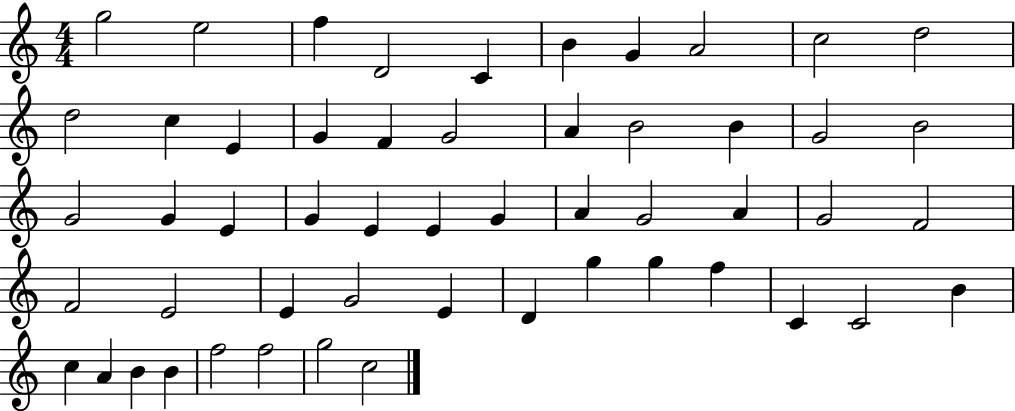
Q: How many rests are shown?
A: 0